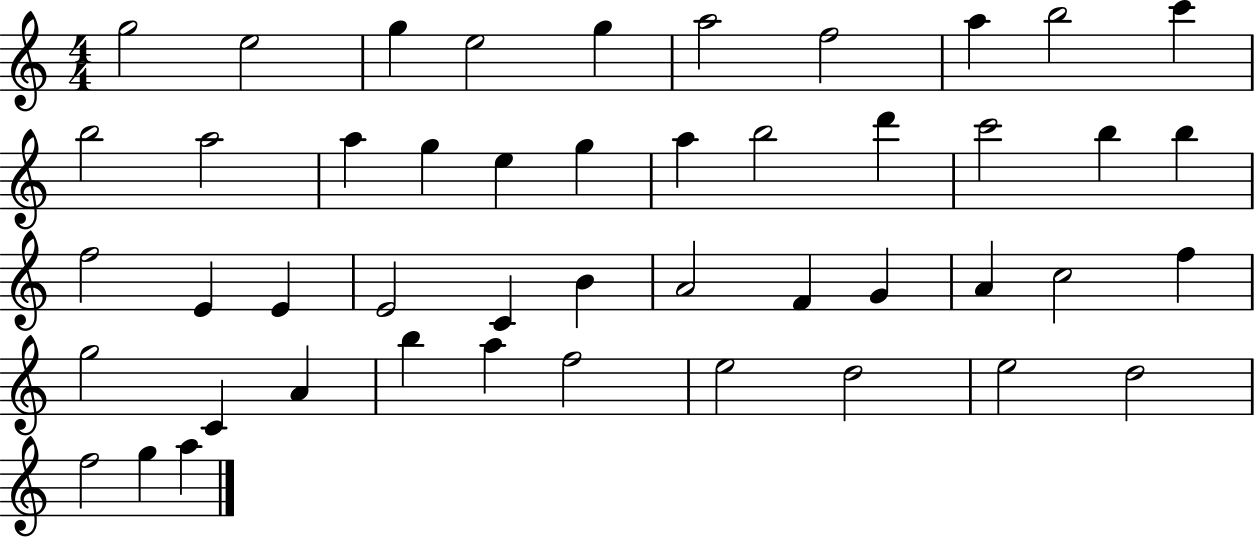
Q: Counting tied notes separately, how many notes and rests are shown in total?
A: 47